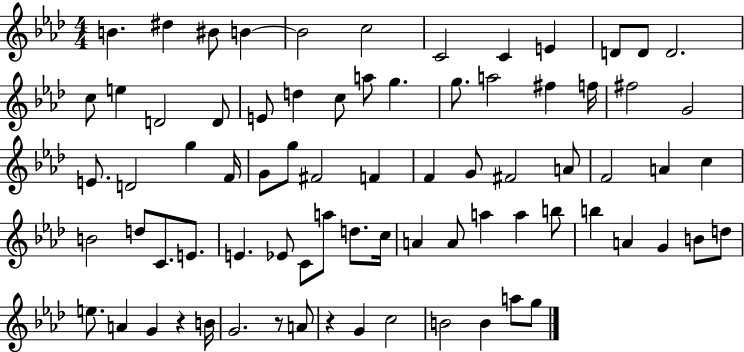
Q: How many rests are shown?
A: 3